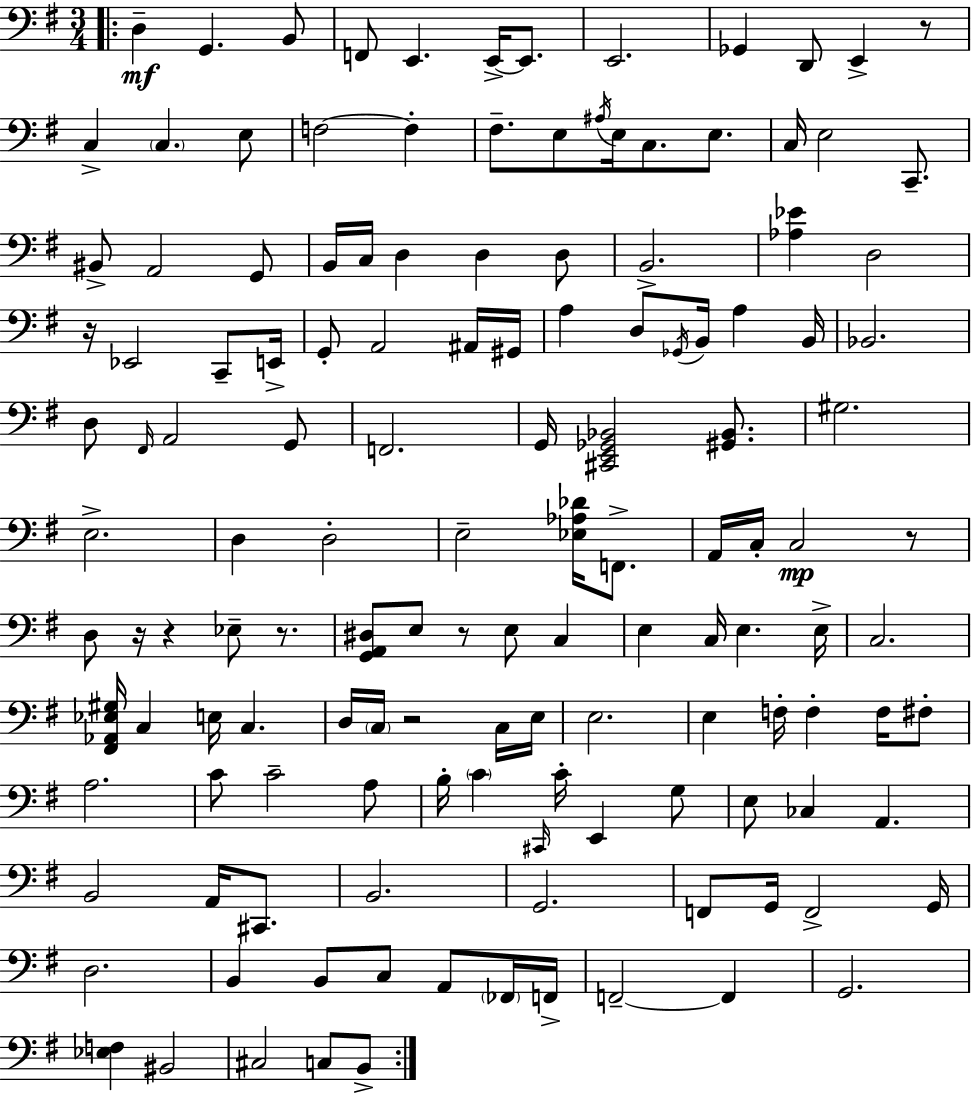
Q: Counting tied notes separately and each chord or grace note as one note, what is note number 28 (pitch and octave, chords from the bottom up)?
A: G2